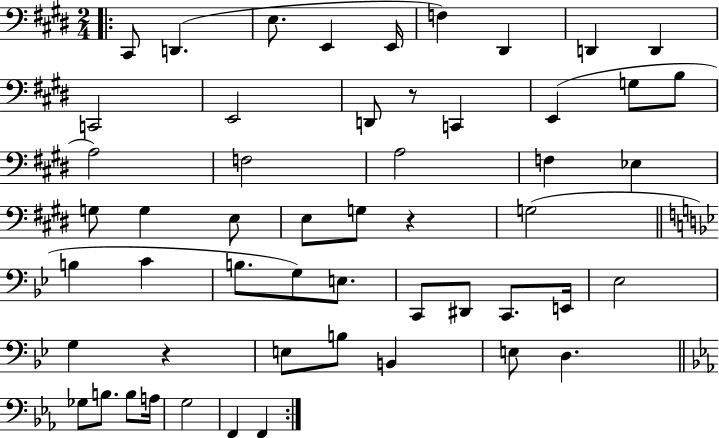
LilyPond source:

{
  \clef bass
  \numericTimeSignature
  \time 2/4
  \key e \major
  \repeat volta 2 { \bar ".|:" cis,8 d,4.( | e8. e,4 e,16 | f4) dis,4 | d,4 d,4 | \break c,2 | e,2 | d,8 r8 c,4 | e,4( g8 b8 | \break a2) | f2 | a2 | f4 ees4 | \break g8 g4 e8 | e8 g8 r4 | g2( | \bar "||" \break \key bes \major b4 c'4 | b8. g8) e8. | c,8 dis,8 c,8. e,16 | ees2 | \break g4 r4 | e8 b8 b,4 | e8 d4. | \bar "||" \break \key ees \major ges8 b8. b8 a16 | g2 | f,4 f,4 | }
}